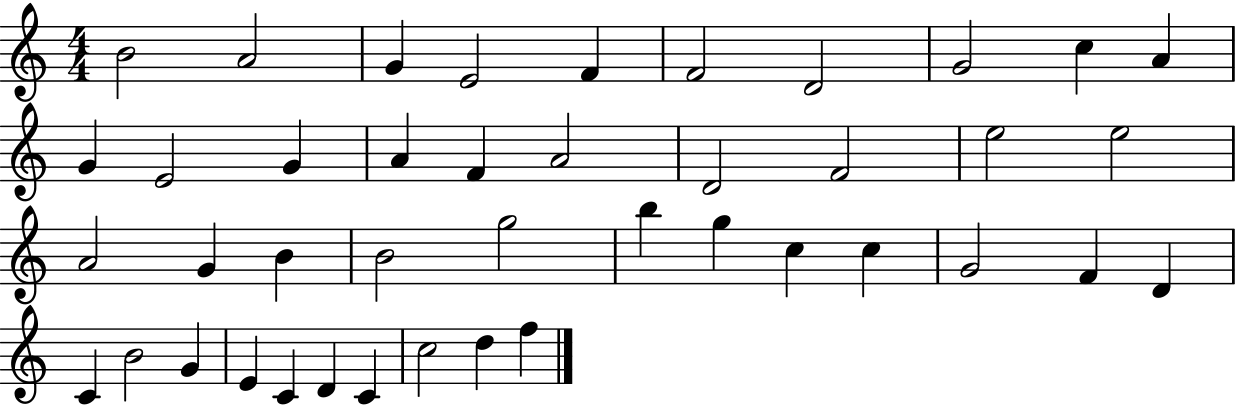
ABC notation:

X:1
T:
M:4/4
L:1/8
K:C
B4 A4 | G2 E4 F2 | F4 D4 | G4 c2 A2 |
G2 E4 G2 | A2 F2 A4 | D4 F4 | e4 e4 |
A4 G2 B2 | B4 g4 | b2 g2 c2 c2 | G4 F2 D2 |
C2 B4 G2 | E2 C2 D2 C2 | c4 d2 f2 |]